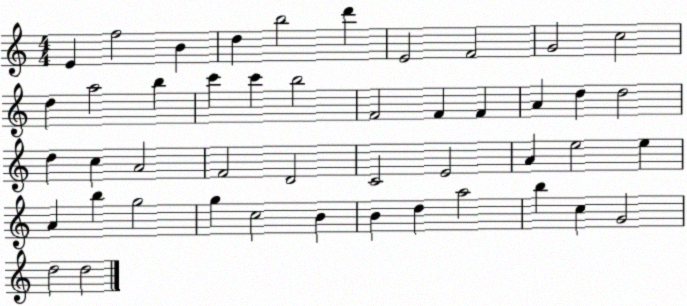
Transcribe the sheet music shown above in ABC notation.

X:1
T:
M:4/4
L:1/8
K:C
E2 f4 B2 | d2 b4 d'2 | E4 F4 | G4 c4 |
d2 a4 b2 | c'2 c'2 b4 | F4 F2 F2 | A2 d2 d4 |
d2 c2 A4 | F4 D4 | C4 E4 | A2 e4 e2 |
A2 b2 g4 | g2 c4 B2 | B2 d2 a4 | b2 c2 G4 |
d4 d4 |]